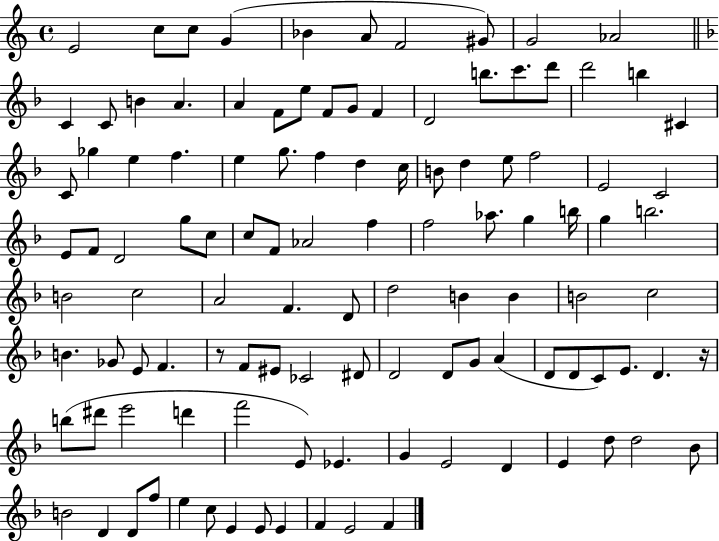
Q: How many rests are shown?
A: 2